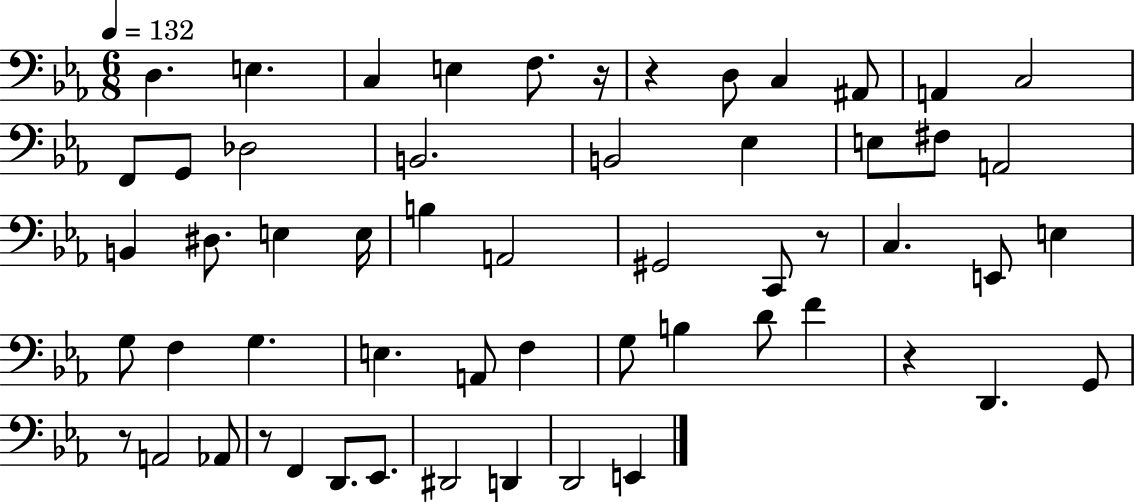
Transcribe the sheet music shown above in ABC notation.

X:1
T:
M:6/8
L:1/8
Q:1/4=132
K:Eb clef=bass
D,3 =E,3 | C,2 =E,2 F,3/2 z/2 | z2 D, C,2 ^A,, | =A,,2 C,4 |
F,, G,, _D,4 | =B,,6 | =B,,4 E,2 | =E, ^F, =A,,4 |
=B,,2 ^D,3/2 =E,2 =E,/2 | =B,2 =A,,4 | ^G,,4 C,, z | C,3 =E,, =E,2 |
G, F,2 G,3 | =E,3 =A,, F,2 | G, =B,2 D F2 | z2 D,,3 G,, |
z =A,,4 _A,, | z F,,2 D,,3/2 E,,3/2 | ^D,,4 =D,,2 | D,,4 =E,,2 |]